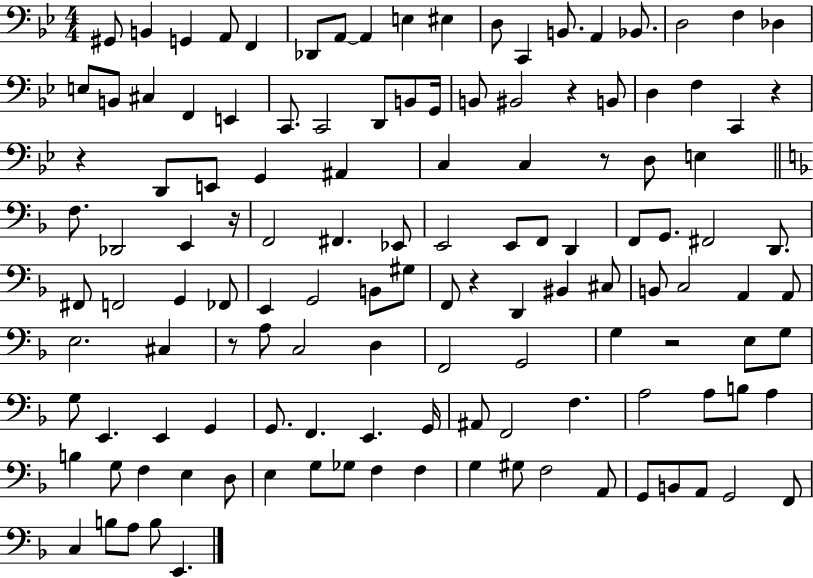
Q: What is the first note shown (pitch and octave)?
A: G#2